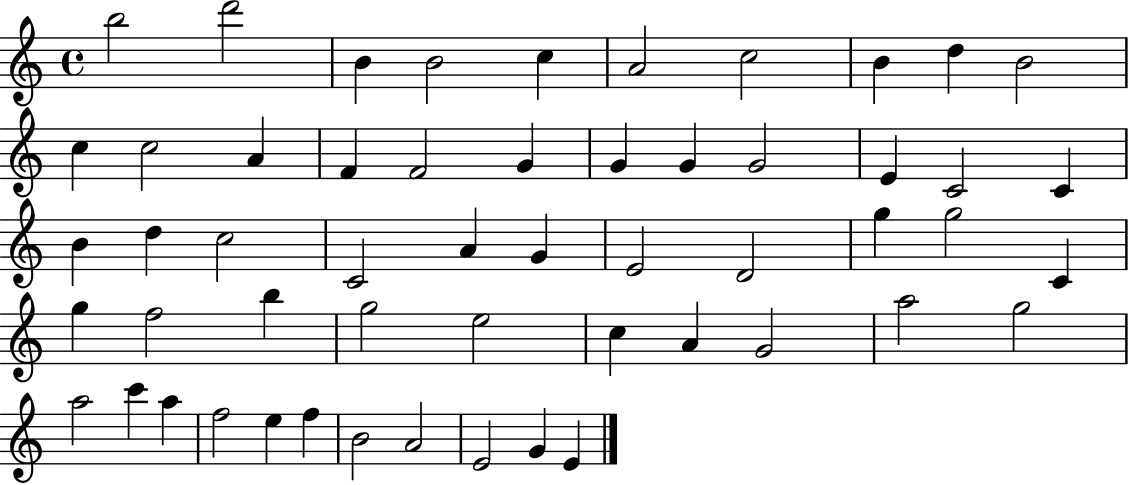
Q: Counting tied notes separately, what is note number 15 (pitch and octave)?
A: F4